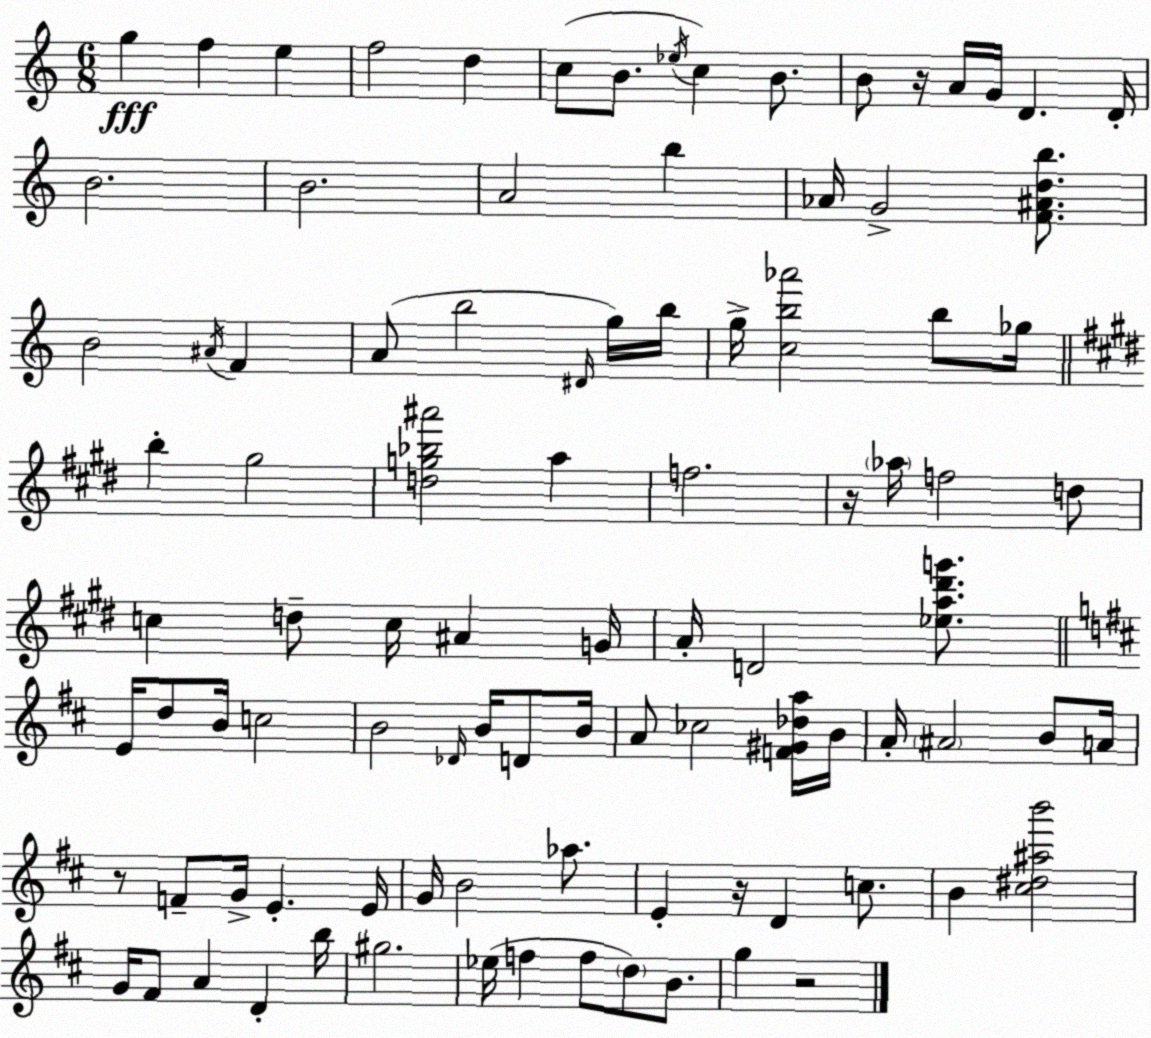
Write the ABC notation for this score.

X:1
T:
M:6/8
L:1/8
K:C
!fff!g2 f2 e2 | f4 d2 | (c B3/2 {/_e/2} c2) B3/2 | B z/2 A/2 G/2 D3 .D/2 |
B6 | B6 | A4 b2 | _A/2 !accent!G4 [F^Adb]3/2 |
B4 {/^A/2} F2 | (A b4 {^D/2} g/2) b/2 | !accent!g/2 [cb_a']4 b _g/2 ||
K:E
.b2 g4 | [=d=g_b^a']4 =a2 | =f6 | z/2 _a/2 =f4 =d |
=c2 !tenuto!=d =c/2 ^A2 =G/2 | .A/2 =D4 [_ea^d'=g']3/2 ||
K:D
E/2 d B/2 =c4 | B4 {_D/2} B/2 =D B/2 | A _c4 [=F^G_da]/2 B/2 | .A/2 ^A4 B =A/2 |
z !tenuto!=F !accent!G/2 .E3 E/2 | G/2 B4 _a3/2 | .E2 z/2 D2 =c3/2 | B2 [c^d^ab']4 |
G/2 F A2 .D2 b/2 | ^g6 | (_e/2 =f2 =f d) B3/2 | g2 z4 |]